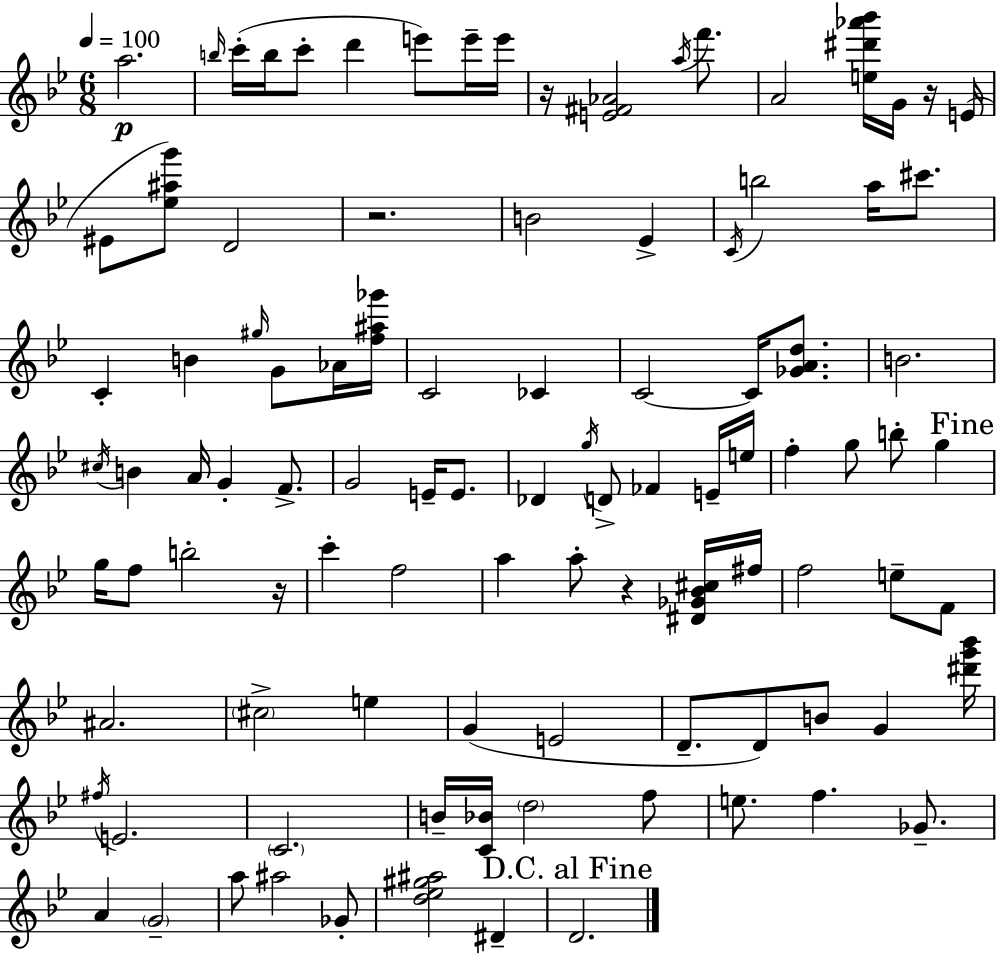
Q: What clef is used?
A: treble